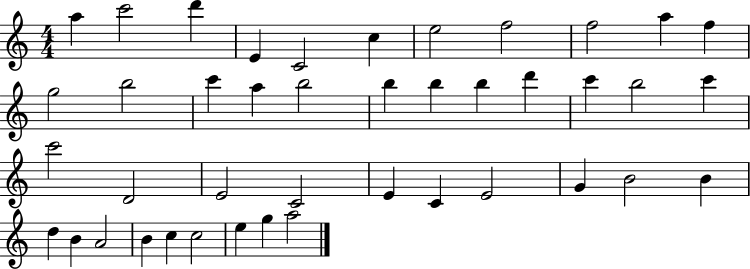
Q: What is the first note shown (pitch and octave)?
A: A5